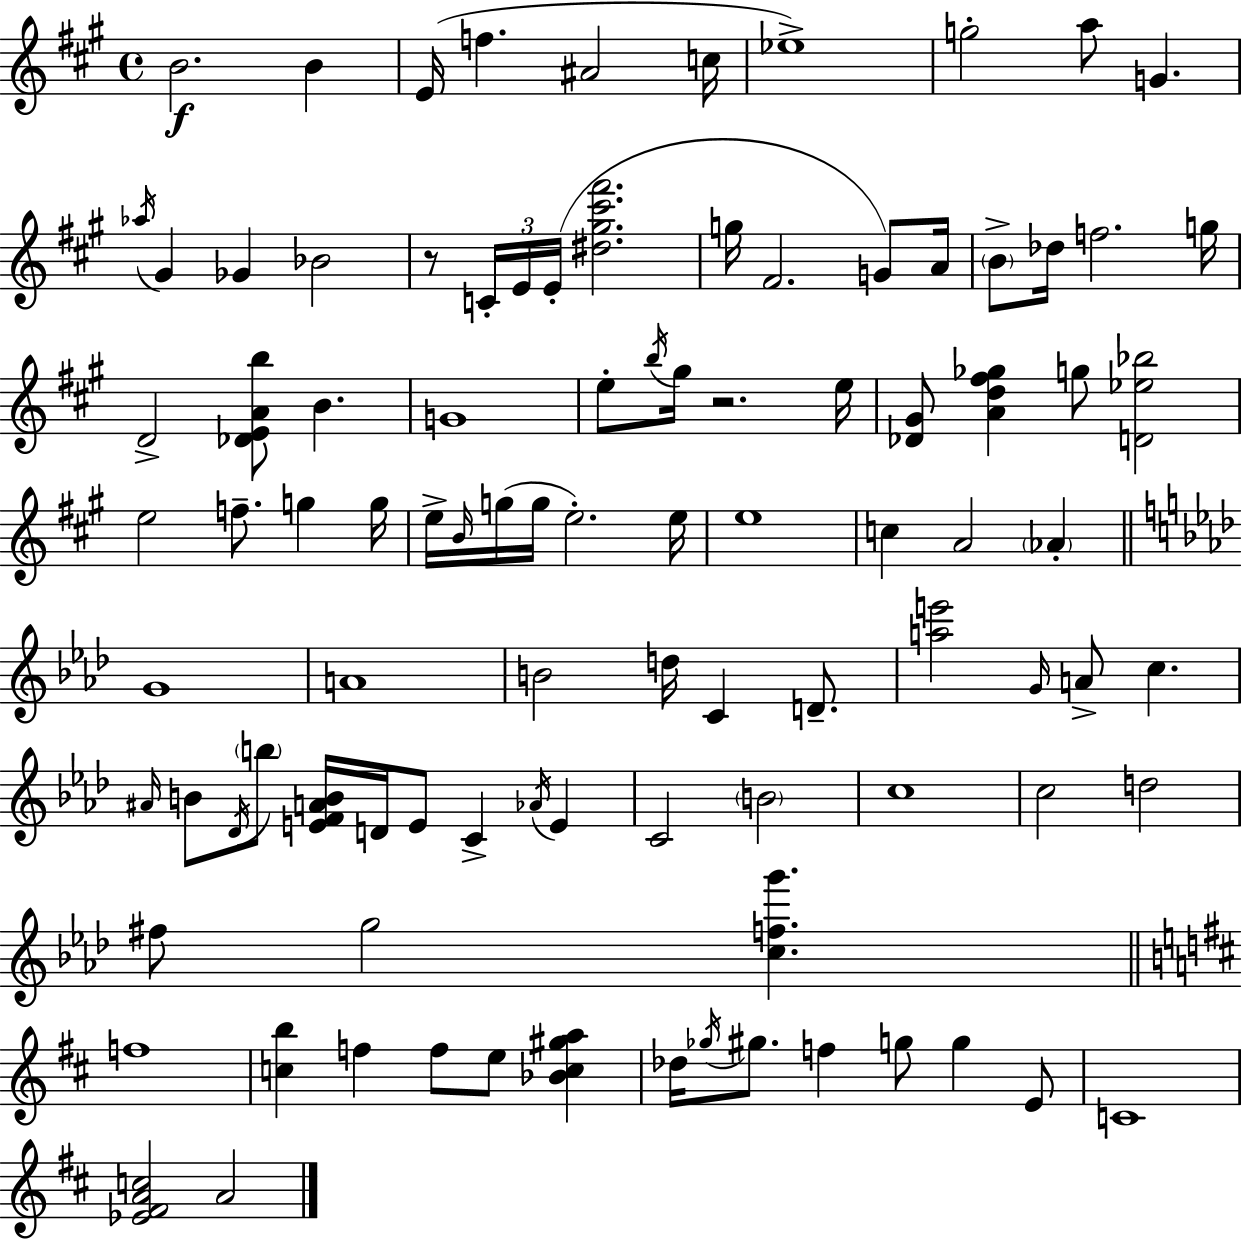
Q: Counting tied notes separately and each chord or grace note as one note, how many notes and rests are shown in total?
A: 98